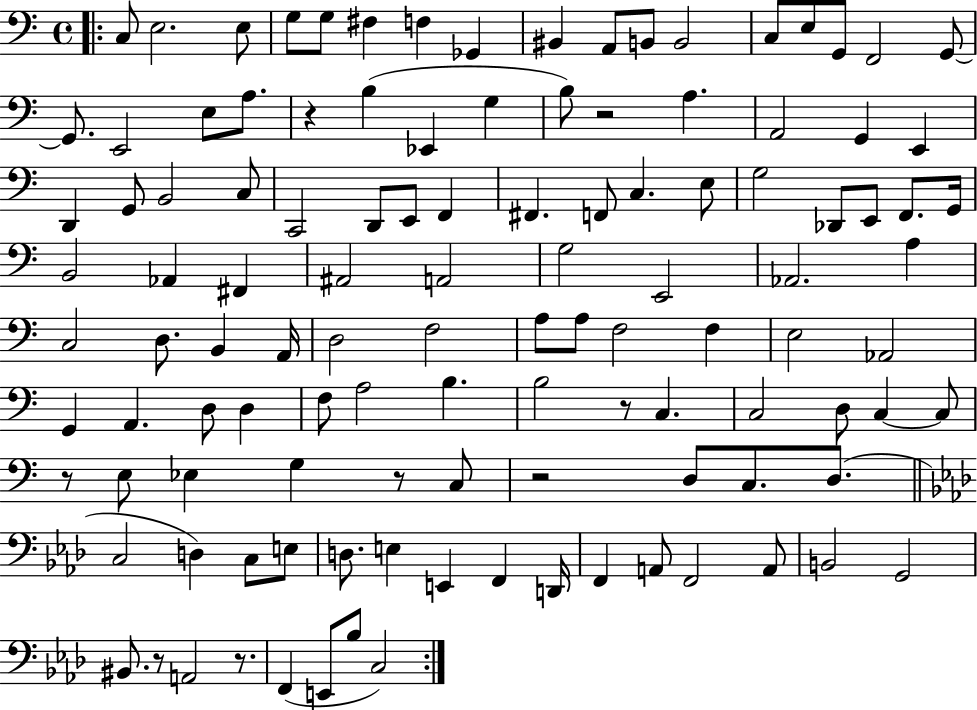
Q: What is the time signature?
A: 4/4